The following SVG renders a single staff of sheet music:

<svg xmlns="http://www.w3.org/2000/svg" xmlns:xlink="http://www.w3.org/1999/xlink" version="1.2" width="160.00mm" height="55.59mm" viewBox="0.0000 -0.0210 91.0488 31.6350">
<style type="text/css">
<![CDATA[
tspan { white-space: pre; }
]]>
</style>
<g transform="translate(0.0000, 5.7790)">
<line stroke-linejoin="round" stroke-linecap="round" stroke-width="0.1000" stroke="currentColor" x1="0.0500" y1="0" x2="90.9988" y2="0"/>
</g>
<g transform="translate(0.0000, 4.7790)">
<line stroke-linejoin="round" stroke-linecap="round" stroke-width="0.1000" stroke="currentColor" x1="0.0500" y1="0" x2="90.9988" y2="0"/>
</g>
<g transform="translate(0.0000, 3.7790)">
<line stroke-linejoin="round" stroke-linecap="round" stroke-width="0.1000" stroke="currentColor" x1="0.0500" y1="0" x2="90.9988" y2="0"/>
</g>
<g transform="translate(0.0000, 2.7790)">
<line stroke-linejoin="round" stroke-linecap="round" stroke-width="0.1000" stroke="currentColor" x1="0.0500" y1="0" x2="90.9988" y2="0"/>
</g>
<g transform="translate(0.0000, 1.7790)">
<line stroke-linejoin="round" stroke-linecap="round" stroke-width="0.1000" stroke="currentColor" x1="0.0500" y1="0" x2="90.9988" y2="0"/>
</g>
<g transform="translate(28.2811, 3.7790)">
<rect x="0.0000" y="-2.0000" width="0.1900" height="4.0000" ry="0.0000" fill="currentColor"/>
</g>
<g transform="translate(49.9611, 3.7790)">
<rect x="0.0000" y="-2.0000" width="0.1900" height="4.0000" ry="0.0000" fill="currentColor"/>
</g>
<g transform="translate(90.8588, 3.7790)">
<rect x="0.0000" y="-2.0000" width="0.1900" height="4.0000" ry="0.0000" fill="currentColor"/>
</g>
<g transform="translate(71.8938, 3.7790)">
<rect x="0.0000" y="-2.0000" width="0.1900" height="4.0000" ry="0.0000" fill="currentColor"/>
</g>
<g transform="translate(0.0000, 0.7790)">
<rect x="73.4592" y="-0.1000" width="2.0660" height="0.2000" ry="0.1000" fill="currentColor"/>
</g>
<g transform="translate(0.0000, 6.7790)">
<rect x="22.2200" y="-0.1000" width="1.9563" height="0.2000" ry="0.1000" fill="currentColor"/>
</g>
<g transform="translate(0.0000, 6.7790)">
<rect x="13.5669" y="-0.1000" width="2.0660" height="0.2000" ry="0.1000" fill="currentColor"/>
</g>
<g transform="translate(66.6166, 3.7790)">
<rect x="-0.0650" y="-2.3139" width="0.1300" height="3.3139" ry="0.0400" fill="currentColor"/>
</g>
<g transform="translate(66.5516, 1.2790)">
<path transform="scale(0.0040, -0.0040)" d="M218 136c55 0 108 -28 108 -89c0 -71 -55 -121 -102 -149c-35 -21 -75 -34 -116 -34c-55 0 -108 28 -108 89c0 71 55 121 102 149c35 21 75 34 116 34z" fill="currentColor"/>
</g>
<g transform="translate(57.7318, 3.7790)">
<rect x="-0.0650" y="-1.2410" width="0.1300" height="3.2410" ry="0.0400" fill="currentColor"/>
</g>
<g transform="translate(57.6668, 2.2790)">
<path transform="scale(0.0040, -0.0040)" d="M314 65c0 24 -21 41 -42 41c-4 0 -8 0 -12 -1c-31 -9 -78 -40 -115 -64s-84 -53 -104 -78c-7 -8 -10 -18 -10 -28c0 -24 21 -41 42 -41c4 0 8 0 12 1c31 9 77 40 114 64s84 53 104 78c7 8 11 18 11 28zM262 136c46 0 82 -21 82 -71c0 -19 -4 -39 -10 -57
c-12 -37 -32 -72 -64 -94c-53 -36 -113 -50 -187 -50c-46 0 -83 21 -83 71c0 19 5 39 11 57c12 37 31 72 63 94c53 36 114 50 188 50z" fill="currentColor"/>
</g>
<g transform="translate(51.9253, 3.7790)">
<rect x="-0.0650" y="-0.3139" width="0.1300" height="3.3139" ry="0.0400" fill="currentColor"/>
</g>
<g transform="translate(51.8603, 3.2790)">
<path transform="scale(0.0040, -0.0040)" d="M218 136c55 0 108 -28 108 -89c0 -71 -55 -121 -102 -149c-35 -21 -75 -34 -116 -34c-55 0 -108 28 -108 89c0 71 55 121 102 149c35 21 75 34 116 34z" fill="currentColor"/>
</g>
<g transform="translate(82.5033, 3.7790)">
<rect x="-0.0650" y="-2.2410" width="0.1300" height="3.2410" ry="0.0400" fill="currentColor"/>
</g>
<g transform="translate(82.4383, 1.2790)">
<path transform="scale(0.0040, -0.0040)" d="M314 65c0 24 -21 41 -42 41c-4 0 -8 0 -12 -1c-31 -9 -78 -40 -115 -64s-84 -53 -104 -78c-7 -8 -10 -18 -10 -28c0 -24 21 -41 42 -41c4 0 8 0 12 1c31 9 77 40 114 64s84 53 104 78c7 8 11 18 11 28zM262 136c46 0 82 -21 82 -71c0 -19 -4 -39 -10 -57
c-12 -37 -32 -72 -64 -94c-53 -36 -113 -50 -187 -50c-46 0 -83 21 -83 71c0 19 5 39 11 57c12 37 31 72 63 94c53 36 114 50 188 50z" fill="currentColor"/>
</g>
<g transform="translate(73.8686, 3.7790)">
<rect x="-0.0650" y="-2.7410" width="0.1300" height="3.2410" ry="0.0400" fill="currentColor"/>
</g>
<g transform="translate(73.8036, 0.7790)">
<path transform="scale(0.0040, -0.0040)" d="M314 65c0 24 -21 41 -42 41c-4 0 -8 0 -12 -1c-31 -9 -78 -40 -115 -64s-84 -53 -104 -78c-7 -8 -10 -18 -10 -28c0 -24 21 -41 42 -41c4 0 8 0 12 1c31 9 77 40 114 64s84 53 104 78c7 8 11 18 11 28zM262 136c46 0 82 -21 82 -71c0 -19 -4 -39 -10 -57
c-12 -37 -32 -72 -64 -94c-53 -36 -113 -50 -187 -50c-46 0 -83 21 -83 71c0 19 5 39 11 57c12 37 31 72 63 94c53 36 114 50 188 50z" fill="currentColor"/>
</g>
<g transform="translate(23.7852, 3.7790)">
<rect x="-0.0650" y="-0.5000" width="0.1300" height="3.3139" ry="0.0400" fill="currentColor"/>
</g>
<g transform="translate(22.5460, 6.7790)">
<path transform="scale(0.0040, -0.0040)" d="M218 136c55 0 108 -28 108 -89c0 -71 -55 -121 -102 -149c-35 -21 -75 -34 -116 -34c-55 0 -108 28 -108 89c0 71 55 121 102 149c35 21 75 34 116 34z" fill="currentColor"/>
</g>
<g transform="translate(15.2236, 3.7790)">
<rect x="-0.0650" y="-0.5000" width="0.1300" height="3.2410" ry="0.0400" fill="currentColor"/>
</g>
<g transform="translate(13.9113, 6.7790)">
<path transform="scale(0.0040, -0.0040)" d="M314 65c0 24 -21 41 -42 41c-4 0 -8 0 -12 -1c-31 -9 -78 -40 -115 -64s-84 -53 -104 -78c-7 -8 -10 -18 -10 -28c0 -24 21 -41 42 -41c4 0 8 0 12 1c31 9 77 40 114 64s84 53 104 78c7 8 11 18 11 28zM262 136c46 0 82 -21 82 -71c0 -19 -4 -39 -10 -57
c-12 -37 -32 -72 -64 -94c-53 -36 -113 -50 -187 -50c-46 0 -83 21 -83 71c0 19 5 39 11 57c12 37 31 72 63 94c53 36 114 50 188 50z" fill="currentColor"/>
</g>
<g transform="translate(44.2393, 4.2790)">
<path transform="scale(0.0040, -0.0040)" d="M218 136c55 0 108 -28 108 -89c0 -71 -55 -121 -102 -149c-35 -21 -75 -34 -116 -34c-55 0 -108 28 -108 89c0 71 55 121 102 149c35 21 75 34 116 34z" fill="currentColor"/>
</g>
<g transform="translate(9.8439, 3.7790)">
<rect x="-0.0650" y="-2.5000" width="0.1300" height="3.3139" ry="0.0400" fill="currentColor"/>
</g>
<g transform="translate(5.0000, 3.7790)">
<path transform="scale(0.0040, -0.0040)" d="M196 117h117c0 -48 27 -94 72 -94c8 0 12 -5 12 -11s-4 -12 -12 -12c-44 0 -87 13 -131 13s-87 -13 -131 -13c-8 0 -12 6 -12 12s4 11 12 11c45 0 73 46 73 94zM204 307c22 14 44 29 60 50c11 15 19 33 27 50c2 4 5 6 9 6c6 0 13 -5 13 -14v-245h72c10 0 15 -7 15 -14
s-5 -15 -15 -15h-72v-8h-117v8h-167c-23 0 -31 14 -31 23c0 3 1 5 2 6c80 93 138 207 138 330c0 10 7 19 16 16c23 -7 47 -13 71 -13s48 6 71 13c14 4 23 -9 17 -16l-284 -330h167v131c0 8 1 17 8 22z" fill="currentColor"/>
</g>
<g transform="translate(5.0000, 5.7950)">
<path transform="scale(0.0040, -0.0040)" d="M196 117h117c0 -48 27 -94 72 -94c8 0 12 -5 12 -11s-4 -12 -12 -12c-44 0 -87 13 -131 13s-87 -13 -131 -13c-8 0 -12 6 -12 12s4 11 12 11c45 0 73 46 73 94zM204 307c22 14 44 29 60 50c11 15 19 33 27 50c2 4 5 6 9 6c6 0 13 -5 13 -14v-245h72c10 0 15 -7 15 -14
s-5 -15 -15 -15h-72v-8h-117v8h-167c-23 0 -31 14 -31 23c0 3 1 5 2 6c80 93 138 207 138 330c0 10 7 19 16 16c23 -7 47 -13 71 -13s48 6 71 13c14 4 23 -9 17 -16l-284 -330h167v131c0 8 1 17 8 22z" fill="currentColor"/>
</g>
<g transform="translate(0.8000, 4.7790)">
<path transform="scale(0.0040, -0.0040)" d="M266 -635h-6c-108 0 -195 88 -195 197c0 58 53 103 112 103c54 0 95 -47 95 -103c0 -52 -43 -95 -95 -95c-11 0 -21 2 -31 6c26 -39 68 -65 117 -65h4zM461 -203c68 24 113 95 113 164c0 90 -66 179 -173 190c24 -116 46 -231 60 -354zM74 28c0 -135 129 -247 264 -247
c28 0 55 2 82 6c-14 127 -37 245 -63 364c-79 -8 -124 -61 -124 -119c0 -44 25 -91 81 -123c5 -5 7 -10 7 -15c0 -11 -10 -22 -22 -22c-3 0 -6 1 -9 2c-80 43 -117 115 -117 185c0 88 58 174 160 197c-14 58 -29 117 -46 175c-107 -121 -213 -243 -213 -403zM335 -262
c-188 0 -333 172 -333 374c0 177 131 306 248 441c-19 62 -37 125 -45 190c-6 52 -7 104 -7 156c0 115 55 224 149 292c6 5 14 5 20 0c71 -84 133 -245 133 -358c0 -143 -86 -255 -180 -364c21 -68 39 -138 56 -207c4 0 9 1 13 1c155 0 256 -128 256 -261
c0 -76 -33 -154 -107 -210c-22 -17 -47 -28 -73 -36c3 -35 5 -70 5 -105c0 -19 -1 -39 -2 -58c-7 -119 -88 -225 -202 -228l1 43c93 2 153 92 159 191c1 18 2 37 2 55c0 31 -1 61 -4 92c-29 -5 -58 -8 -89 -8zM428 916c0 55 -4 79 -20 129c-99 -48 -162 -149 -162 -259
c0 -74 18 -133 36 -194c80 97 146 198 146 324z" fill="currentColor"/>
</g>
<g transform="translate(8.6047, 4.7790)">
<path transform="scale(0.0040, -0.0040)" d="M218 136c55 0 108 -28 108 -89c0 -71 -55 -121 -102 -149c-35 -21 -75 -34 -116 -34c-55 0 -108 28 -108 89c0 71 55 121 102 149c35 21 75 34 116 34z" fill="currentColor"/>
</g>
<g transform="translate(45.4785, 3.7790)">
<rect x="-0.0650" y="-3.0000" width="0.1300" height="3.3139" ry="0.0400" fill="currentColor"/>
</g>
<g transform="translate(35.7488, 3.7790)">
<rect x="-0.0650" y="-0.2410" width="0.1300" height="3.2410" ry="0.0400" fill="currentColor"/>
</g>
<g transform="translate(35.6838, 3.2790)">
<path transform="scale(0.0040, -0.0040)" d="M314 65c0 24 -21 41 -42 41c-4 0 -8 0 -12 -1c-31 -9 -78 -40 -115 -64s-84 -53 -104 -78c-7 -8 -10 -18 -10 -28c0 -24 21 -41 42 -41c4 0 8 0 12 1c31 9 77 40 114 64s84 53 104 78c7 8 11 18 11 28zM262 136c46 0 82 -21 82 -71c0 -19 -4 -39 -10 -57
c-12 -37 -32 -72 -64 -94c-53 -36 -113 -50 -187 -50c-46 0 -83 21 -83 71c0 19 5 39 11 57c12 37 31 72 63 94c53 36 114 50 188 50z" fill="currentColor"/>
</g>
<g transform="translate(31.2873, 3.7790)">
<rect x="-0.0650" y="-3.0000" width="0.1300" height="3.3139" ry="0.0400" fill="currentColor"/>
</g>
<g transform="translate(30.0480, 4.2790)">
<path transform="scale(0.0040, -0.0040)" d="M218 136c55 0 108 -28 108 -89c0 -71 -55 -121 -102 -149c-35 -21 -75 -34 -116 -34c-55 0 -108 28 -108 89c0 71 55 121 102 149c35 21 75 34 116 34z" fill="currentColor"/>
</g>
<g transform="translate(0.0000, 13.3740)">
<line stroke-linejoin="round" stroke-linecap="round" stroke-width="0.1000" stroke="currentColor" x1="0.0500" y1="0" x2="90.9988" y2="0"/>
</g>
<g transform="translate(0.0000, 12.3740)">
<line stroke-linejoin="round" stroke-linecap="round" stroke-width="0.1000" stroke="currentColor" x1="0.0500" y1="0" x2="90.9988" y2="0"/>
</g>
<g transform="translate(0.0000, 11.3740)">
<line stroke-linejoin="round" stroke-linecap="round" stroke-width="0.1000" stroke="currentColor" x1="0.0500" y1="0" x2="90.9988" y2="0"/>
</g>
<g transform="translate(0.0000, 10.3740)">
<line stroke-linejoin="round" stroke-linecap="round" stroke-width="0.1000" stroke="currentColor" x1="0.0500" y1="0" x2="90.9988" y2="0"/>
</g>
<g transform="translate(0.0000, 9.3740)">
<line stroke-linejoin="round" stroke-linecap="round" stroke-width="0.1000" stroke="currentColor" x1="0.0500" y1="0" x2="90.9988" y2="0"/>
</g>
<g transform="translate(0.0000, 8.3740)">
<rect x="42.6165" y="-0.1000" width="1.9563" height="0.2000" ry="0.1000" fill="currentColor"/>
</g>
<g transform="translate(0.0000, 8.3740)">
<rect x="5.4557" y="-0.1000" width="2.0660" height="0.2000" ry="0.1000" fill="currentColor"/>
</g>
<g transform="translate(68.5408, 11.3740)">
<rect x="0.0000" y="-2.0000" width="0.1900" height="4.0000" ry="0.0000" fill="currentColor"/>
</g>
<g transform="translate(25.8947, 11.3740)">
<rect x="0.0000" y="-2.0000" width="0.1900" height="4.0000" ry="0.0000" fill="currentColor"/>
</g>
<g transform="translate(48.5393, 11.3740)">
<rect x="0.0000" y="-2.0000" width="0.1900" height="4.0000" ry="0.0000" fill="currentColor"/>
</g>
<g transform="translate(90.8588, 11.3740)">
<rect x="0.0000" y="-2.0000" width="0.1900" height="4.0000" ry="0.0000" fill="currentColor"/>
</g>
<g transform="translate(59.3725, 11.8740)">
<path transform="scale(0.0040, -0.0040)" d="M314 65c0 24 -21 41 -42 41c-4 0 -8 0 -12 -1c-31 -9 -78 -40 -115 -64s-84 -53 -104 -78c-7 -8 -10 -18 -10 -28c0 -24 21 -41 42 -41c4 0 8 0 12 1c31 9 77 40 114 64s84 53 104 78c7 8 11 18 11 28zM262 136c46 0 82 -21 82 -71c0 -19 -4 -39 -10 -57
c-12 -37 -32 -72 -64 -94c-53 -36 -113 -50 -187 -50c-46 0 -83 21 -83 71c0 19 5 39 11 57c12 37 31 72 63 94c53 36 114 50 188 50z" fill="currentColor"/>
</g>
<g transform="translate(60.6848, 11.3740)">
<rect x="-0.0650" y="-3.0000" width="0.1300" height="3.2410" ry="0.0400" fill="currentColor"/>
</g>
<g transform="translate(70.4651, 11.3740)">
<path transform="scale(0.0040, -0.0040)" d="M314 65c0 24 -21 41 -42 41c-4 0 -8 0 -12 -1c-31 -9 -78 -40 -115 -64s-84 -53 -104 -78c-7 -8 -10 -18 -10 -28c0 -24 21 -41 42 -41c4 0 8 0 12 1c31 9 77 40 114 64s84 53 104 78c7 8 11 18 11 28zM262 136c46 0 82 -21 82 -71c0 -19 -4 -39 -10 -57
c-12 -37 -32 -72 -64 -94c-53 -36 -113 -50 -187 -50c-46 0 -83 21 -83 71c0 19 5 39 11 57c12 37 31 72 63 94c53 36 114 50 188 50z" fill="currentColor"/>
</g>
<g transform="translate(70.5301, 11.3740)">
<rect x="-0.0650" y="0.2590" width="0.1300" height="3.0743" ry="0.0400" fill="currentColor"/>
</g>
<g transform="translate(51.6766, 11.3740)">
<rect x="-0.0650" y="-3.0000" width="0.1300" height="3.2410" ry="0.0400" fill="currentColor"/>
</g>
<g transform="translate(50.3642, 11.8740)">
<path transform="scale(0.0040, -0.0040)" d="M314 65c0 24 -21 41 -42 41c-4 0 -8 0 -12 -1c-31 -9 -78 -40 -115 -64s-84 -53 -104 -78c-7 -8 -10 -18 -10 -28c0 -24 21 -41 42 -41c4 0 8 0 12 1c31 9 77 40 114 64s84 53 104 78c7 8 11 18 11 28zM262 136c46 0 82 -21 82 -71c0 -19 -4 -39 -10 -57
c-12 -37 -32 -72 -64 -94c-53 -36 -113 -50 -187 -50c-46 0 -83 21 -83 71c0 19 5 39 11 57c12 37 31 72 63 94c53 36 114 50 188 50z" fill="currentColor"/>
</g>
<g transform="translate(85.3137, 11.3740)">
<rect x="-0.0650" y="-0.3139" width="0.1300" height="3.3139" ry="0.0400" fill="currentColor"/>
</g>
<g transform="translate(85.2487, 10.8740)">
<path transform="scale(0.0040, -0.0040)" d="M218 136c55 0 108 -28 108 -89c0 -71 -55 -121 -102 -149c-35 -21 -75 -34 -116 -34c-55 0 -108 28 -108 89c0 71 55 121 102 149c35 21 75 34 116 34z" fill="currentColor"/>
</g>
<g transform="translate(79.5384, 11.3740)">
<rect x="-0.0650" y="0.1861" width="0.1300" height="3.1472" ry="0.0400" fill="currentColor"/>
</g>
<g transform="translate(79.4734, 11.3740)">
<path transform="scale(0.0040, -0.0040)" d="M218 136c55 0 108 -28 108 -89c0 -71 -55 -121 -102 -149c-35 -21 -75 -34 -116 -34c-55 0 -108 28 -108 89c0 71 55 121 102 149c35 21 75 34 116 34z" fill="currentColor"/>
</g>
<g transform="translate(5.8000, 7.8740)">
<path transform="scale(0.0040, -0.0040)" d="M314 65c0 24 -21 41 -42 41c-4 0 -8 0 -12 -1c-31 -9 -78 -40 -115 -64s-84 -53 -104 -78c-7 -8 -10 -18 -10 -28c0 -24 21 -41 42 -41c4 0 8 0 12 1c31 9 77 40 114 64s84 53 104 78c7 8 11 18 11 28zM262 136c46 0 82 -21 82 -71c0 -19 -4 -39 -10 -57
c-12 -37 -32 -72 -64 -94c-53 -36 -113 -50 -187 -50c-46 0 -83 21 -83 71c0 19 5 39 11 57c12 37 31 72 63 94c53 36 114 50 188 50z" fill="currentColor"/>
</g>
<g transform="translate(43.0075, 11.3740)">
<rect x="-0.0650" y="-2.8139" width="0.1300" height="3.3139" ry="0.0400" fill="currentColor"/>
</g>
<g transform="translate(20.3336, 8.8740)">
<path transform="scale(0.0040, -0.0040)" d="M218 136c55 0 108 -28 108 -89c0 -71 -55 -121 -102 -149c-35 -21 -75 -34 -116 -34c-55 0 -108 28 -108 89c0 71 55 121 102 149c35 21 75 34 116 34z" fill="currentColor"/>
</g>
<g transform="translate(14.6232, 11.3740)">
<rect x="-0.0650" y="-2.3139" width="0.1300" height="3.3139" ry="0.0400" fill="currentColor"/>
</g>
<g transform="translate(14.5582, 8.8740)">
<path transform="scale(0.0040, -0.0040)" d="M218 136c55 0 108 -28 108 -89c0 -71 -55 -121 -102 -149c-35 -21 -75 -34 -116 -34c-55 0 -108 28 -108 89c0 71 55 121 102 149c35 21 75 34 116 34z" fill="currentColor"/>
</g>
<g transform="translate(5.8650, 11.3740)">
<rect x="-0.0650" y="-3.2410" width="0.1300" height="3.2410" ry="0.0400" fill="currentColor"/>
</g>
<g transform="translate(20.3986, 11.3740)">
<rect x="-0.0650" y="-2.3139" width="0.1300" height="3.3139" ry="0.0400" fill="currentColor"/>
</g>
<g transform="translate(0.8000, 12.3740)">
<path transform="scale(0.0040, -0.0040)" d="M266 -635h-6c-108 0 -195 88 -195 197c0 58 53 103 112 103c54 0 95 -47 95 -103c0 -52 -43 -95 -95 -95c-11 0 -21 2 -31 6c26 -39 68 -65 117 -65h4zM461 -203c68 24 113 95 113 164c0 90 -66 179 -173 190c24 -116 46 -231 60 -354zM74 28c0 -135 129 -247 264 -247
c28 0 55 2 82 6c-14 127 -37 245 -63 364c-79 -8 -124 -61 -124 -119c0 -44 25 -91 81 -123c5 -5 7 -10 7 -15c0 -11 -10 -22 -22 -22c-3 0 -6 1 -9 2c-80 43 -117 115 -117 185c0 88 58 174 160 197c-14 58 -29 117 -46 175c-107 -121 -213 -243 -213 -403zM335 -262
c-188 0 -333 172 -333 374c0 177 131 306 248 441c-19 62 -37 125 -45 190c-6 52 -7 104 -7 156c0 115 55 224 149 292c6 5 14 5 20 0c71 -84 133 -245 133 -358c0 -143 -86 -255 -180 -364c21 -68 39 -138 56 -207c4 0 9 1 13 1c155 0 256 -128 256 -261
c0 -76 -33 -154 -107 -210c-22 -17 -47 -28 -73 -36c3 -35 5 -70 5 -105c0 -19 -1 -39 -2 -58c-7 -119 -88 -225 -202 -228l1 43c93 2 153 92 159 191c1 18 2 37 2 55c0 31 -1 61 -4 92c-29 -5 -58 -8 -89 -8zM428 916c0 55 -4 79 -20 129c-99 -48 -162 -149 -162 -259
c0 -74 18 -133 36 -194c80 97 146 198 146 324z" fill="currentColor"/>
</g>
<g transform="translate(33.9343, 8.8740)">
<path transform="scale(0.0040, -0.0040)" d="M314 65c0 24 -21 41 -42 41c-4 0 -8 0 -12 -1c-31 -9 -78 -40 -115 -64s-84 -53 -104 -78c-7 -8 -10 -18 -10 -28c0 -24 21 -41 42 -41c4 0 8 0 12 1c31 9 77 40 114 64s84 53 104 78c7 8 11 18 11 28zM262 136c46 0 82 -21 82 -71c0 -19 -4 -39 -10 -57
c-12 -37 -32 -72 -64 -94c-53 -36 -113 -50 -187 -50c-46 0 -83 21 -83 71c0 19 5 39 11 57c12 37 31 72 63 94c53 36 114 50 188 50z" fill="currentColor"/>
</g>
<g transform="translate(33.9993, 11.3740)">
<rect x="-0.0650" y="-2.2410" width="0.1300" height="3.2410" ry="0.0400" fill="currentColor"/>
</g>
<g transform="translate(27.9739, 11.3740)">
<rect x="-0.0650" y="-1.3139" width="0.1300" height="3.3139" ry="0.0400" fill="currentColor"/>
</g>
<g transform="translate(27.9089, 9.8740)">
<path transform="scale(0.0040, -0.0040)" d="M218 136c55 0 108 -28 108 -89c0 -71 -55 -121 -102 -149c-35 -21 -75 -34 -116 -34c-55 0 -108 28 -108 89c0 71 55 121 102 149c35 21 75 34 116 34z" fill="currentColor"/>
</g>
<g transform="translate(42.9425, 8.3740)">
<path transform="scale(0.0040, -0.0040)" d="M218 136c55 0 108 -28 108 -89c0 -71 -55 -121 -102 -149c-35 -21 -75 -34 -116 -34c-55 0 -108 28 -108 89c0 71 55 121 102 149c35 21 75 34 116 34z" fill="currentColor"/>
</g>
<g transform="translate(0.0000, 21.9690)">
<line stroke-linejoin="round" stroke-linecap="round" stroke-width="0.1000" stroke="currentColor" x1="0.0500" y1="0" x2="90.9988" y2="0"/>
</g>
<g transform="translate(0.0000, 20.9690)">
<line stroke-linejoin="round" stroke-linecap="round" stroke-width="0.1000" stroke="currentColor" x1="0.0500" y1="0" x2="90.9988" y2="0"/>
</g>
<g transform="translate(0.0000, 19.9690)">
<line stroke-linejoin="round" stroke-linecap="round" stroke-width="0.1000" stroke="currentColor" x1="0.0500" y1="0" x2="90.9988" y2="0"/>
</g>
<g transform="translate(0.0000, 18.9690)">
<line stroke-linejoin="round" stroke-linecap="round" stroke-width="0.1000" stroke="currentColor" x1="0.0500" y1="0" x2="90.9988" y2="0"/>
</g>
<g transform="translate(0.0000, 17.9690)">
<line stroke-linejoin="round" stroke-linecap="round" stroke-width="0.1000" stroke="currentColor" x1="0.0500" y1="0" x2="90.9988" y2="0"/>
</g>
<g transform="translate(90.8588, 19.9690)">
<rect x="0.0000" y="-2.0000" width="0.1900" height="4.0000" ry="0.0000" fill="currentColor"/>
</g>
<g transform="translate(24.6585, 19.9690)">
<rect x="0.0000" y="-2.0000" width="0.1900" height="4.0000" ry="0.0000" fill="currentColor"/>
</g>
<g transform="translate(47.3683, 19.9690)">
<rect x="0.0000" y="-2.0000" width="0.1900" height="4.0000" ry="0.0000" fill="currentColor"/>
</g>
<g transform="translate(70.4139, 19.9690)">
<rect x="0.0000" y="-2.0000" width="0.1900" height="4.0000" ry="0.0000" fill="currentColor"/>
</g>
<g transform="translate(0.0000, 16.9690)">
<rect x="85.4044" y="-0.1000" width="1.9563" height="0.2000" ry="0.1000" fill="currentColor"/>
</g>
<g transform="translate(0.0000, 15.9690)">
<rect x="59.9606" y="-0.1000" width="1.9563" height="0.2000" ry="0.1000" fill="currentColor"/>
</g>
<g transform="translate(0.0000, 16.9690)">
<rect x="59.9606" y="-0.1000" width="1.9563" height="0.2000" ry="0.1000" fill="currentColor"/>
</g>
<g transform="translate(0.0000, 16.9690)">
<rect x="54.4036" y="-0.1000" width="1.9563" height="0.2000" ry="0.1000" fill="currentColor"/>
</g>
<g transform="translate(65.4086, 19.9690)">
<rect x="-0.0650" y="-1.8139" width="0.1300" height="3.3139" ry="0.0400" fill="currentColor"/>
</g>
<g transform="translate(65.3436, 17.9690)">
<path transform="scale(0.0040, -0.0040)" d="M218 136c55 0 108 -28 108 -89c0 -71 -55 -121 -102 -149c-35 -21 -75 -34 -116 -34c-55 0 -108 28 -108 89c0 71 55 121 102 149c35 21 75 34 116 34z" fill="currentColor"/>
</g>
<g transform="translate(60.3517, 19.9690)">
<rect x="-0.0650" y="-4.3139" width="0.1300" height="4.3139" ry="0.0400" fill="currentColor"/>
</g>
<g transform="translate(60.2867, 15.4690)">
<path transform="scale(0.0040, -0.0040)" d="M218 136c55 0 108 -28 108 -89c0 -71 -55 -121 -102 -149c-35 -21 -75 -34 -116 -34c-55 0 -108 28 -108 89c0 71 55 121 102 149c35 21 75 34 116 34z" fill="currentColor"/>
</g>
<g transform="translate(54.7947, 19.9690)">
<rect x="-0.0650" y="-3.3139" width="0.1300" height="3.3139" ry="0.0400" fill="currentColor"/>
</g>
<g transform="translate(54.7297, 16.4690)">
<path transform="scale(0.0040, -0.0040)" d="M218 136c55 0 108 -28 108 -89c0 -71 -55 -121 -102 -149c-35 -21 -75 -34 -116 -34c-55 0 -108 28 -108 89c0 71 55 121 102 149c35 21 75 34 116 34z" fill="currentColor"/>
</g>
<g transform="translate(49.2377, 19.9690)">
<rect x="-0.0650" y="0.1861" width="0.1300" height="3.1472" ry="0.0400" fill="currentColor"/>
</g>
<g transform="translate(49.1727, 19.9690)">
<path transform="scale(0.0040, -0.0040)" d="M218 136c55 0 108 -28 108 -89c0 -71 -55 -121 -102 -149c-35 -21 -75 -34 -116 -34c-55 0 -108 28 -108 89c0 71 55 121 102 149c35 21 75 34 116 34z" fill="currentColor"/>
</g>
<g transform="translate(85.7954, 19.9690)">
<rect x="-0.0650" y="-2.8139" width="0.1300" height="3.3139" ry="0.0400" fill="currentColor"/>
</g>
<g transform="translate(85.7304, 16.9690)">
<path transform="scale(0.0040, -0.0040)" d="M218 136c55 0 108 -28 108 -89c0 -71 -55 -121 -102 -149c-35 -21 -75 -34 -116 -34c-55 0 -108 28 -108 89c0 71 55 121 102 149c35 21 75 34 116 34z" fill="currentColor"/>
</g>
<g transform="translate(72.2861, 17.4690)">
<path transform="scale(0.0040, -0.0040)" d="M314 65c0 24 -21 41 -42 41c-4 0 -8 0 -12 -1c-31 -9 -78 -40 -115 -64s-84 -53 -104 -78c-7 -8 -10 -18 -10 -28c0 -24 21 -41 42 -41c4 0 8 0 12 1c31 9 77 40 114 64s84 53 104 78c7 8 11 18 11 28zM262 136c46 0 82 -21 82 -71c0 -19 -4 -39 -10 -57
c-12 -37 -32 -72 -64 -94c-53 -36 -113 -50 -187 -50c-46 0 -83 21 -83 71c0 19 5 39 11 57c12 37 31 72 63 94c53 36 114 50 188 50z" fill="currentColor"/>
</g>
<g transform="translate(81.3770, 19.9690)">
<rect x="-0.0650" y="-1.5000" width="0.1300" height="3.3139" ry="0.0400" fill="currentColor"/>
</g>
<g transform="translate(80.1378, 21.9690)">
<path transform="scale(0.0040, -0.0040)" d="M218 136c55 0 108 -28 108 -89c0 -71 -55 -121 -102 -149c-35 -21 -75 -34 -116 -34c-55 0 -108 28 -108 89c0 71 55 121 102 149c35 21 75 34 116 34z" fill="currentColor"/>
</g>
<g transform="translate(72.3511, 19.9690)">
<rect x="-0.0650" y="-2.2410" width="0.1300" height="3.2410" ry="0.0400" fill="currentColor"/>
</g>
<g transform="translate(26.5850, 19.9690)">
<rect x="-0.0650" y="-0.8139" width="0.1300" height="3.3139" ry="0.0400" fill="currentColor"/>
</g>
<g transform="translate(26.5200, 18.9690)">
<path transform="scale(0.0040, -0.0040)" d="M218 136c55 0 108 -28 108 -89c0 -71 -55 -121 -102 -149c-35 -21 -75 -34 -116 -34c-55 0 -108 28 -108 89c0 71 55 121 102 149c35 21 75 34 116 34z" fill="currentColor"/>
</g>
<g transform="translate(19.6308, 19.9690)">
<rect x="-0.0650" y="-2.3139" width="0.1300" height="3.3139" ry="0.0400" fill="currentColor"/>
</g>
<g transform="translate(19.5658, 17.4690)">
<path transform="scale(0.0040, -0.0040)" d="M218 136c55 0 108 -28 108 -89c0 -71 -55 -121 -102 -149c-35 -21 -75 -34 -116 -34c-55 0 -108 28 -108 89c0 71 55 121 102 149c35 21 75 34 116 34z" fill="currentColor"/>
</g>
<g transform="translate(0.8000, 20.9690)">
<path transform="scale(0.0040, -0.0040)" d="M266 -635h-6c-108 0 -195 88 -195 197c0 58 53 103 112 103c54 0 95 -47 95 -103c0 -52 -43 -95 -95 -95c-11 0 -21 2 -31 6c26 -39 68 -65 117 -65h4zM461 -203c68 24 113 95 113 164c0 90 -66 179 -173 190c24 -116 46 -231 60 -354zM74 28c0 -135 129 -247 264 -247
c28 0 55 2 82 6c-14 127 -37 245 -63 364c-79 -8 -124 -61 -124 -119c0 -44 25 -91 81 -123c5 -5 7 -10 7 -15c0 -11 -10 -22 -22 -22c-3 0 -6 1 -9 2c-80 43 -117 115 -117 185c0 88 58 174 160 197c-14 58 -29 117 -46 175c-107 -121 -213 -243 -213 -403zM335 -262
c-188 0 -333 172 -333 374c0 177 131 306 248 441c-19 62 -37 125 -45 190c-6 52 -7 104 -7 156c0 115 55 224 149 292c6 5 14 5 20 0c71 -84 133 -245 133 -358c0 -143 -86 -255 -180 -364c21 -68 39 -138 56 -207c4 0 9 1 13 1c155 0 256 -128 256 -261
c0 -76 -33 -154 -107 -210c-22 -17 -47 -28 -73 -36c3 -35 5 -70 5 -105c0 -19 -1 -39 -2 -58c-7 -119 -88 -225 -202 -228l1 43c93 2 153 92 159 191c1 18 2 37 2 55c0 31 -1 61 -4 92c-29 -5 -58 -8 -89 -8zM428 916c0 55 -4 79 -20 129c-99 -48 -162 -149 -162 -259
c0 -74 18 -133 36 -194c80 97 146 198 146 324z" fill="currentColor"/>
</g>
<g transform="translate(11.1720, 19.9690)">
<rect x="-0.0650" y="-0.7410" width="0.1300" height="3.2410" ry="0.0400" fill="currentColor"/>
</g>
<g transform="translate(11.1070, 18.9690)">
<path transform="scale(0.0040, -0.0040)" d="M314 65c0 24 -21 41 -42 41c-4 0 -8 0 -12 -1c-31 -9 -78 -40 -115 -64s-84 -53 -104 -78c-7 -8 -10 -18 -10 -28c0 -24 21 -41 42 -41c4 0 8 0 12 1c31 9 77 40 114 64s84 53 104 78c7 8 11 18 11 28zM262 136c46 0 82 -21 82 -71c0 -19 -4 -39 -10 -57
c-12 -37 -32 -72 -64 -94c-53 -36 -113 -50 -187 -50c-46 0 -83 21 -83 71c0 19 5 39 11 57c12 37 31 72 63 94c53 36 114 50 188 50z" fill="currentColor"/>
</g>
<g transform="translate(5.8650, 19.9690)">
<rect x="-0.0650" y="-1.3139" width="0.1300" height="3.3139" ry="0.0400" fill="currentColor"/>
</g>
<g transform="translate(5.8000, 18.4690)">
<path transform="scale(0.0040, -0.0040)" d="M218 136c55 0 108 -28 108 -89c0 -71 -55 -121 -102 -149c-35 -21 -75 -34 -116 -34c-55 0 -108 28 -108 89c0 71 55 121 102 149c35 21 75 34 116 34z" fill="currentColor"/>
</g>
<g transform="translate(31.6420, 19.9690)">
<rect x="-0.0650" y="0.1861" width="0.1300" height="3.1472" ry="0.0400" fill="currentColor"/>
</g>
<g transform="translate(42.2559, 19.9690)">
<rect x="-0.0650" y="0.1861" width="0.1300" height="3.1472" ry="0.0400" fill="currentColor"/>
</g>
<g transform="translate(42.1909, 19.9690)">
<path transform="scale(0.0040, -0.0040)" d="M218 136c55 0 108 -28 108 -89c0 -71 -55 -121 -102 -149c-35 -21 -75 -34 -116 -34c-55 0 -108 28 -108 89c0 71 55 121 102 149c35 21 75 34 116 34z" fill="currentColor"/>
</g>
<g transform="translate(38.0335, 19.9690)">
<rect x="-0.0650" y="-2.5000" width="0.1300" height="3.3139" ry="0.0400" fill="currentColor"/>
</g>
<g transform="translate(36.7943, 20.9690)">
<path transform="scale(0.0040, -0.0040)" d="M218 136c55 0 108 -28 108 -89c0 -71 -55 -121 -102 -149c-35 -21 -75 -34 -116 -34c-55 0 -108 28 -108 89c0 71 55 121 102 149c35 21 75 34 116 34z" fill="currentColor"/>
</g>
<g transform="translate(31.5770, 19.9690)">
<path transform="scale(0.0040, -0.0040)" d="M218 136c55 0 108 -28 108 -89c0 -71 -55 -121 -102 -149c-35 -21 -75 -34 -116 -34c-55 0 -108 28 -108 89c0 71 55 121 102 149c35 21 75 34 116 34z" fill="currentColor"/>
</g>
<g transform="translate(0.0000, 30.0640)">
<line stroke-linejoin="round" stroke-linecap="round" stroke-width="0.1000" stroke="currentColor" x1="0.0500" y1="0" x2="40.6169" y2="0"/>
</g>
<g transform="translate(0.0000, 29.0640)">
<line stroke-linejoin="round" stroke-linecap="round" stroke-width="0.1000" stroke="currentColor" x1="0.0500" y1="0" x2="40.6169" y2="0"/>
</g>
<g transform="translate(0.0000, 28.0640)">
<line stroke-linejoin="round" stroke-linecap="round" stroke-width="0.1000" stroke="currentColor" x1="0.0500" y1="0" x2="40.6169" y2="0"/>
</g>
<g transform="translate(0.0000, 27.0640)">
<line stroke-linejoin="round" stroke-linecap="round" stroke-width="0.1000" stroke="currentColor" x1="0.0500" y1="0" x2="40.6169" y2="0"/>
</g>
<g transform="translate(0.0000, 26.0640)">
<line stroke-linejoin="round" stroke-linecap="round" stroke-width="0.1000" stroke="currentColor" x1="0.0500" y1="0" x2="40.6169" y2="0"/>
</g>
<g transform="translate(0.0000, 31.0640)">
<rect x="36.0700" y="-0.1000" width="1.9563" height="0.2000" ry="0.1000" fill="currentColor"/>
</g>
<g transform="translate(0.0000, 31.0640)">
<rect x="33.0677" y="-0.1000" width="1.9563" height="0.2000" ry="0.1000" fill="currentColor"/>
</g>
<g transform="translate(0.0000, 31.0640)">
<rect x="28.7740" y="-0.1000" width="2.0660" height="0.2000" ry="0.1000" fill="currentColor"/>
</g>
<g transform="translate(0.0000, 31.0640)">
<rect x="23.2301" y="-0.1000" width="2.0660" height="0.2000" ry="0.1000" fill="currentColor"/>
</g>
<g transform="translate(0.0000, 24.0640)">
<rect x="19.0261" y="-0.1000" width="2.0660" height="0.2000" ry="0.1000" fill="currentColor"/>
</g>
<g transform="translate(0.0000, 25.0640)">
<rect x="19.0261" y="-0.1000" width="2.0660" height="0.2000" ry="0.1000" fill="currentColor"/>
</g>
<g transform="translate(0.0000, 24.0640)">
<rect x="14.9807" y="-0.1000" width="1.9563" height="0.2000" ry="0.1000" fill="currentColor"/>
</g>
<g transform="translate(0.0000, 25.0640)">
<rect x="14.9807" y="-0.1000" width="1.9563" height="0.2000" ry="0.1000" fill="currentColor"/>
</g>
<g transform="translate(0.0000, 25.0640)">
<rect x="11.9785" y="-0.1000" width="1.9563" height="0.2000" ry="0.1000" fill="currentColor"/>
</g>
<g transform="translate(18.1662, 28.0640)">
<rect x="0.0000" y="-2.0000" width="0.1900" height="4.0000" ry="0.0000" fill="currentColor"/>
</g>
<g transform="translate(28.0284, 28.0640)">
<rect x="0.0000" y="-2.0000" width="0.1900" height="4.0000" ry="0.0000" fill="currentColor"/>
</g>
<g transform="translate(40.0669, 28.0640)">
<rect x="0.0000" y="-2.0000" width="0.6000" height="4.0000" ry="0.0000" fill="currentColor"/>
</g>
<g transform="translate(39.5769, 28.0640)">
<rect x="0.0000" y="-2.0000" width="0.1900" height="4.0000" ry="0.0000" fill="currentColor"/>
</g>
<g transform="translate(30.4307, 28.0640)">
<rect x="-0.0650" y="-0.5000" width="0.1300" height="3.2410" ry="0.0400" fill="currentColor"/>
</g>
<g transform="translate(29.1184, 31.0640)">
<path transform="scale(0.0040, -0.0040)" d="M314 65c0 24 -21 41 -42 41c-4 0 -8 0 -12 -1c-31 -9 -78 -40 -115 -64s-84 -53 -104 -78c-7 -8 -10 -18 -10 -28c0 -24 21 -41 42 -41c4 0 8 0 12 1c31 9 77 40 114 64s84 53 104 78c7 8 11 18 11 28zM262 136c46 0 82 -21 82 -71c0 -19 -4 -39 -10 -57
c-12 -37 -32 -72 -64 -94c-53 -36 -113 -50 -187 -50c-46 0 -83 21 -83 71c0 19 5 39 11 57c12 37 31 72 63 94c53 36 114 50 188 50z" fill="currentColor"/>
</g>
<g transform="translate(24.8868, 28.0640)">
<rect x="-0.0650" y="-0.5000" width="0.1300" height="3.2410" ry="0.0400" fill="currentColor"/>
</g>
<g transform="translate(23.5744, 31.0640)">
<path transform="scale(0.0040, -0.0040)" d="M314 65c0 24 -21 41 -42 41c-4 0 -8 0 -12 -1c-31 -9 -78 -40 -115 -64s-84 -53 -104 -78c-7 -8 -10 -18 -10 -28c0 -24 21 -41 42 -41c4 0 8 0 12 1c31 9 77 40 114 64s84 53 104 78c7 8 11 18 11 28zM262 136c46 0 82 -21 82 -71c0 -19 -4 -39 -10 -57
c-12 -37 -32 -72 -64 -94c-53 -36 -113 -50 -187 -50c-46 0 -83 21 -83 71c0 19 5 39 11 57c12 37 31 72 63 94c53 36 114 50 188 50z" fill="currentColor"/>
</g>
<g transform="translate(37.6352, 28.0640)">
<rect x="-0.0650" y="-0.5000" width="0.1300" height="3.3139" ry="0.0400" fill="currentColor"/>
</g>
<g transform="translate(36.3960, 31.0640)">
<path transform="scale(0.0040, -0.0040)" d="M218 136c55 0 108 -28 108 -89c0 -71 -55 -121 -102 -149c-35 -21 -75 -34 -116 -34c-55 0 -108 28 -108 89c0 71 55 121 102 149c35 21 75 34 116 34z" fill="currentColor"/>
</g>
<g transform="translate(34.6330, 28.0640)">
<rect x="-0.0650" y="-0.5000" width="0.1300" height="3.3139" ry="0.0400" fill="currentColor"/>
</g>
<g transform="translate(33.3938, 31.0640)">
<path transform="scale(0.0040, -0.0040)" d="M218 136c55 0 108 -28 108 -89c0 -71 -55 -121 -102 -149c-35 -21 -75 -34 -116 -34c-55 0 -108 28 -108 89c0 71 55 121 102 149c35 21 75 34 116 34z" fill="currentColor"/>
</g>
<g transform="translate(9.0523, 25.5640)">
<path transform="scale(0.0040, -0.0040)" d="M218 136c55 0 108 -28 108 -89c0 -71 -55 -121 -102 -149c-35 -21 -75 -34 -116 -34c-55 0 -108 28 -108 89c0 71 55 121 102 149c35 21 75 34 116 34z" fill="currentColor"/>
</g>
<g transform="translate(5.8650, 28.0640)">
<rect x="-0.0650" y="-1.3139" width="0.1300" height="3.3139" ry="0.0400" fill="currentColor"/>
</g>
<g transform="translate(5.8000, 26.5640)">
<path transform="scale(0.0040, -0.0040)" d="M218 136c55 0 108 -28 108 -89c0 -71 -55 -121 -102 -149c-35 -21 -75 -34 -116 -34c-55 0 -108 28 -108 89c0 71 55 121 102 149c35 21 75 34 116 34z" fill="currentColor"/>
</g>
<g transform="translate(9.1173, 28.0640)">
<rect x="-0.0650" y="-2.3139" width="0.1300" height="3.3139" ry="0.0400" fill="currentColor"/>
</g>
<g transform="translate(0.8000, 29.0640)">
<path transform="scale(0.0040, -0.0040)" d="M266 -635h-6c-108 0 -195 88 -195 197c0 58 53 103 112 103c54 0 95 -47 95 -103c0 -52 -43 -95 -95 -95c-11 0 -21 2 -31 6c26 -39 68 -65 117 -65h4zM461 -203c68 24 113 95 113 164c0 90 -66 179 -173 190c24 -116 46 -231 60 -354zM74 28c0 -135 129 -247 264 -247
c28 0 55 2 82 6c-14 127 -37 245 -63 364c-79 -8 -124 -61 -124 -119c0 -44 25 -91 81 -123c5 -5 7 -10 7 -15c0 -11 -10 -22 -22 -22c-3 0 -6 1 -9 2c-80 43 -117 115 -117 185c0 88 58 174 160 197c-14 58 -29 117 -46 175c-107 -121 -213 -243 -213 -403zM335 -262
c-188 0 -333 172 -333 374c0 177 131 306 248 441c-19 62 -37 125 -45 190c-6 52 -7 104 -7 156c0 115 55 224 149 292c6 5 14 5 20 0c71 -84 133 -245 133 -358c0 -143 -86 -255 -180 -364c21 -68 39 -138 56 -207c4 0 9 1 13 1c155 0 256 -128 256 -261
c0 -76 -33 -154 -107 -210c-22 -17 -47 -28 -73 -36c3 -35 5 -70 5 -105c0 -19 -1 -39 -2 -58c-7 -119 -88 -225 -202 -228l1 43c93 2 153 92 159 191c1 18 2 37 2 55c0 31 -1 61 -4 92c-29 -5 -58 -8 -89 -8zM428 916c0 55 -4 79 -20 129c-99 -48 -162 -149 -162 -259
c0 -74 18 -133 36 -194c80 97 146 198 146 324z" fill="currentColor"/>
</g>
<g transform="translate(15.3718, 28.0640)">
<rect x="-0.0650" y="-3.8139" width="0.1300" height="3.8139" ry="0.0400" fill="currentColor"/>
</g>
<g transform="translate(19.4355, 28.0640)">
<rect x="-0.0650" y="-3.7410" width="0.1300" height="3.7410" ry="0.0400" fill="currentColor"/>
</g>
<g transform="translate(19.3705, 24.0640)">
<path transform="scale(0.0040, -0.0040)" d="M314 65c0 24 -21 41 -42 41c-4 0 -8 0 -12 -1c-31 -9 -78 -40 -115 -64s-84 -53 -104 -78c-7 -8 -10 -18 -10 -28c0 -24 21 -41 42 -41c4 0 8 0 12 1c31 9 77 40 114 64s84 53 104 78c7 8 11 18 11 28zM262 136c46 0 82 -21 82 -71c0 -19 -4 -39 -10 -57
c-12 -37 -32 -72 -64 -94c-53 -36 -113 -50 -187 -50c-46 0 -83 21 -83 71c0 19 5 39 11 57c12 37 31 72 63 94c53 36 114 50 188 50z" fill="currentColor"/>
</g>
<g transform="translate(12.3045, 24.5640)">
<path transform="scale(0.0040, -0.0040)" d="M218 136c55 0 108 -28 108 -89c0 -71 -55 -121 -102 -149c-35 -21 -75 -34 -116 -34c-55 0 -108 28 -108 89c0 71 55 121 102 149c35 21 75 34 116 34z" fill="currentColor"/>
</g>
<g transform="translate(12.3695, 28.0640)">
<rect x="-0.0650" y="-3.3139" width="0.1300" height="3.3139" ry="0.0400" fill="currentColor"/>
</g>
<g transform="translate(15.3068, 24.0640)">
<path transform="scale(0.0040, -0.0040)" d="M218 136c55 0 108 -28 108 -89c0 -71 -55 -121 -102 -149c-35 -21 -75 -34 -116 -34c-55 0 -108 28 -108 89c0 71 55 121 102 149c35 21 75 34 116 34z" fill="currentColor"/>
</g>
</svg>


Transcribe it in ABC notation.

X:1
T:
M:4/4
L:1/8
K:C
G2 C4 C2 | A2 c4 A2 | c2 e4 g2 | a4 g4 |
b4 g2 g2 | e2 g4 a2 | A4 A4 | B4 B2 c2 |
e2 d4 g2 | d2 B2 G2 B2 | B2 b2 d'2 f2 | g4 E2 a2 |
e2 g2 b2 c'2 | c'4 C4 | C4 C2 C2 |]